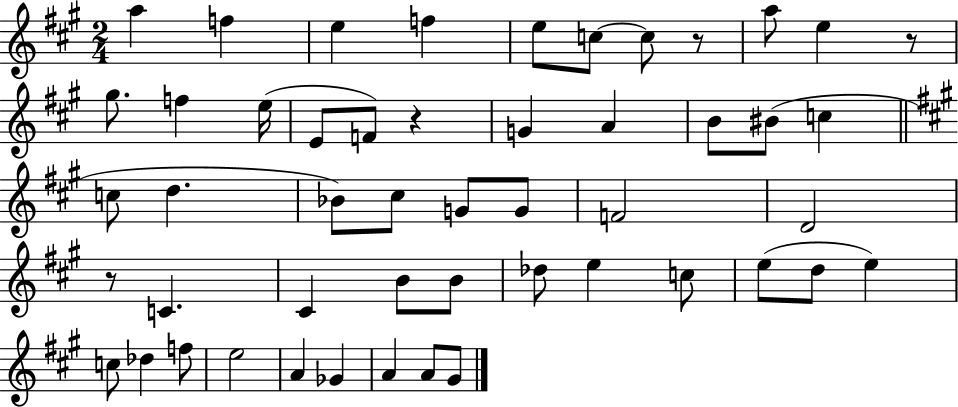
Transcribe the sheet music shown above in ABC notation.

X:1
T:
M:2/4
L:1/8
K:A
a2 =f2 | e2 =f2 | e =c- =c z | a e2 z |
g3/2 =f2 (e/2 | E =F) z2 | =G2 A2 | B (^B =c2 ||
K:A
=c d3 | _B) c =G =G | =F4 | D4 |
z =C3 | C2 B B | _d e2 =c | (e d e2) |
=c _d2 =f | e4 | A2 _G2 | A2 A G |]